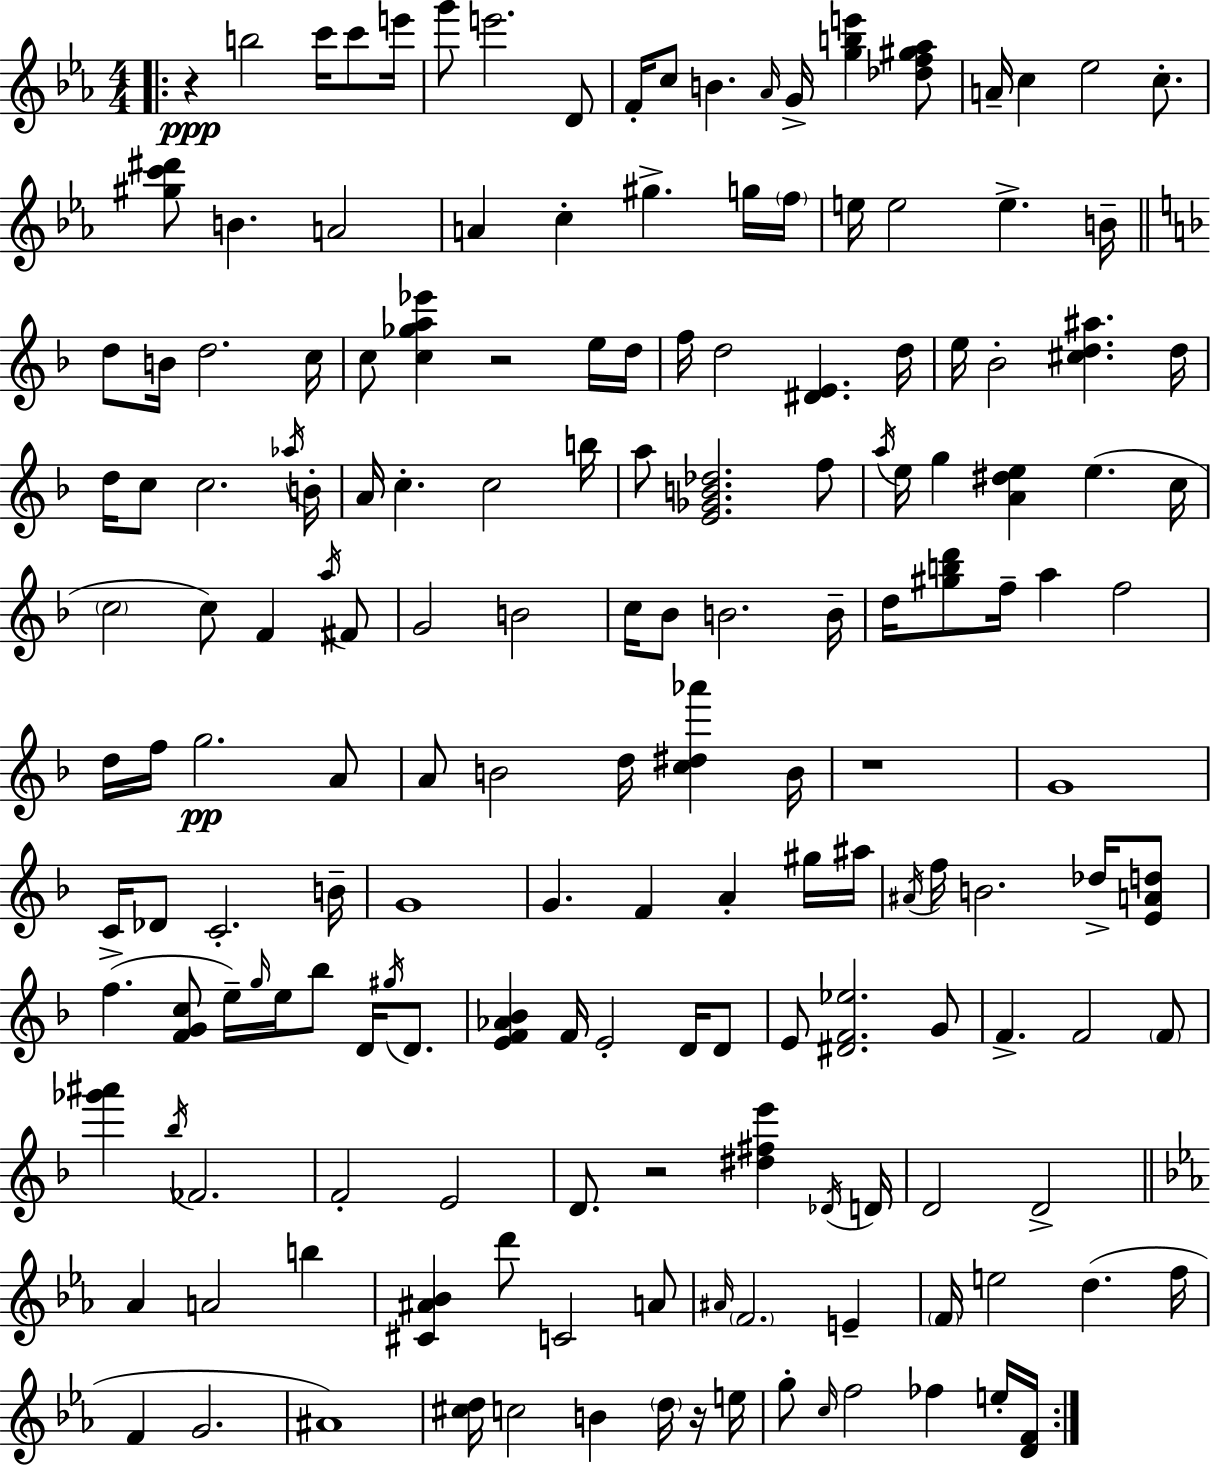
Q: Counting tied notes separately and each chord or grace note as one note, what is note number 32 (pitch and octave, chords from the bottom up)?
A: B4